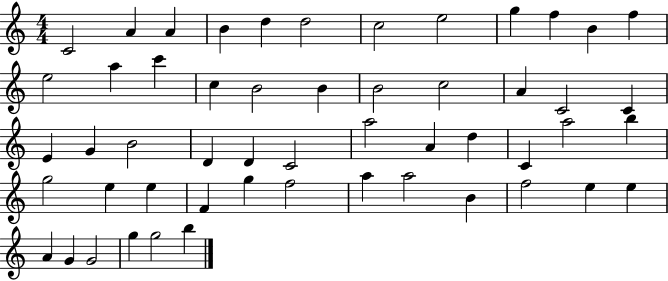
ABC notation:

X:1
T:
M:4/4
L:1/8
K:C
C4 A2 A2 | B2 d2 d4 | c4 e4 | g2 f2 B2 f2 |
e4 a2 c'2 | c2 B4 B2 | B4 c4 | A2 C4 C2 |
E2 G2 B4 | D2 D2 C4 | a4 A2 d2 | C2 a4 b2 |
g4 e2 e2 | F2 g2 f4 | a2 a4 B2 | f4 e2 e2 |
A2 G2 G4 | g2 g4 b2 |]